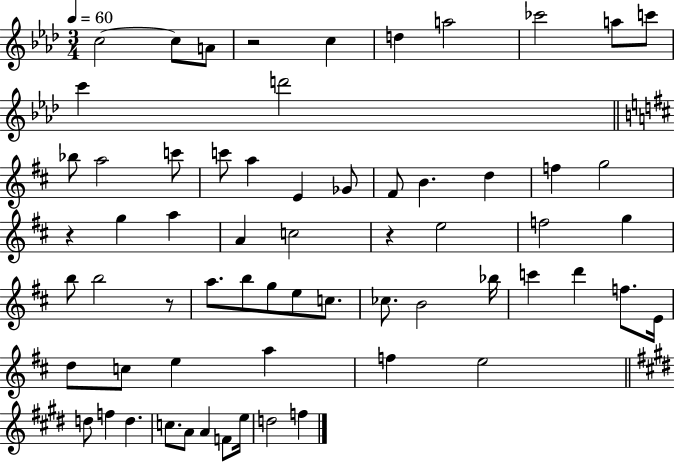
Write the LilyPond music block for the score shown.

{
  \clef treble
  \numericTimeSignature
  \time 3/4
  \key aes \major
  \tempo 4 = 60
  c''2~ c''8 a'8 | r2 c''4 | d''4 a''2 | ces'''2 a''8 c'''8 | \break c'''4 d'''2 | \bar "||" \break \key d \major bes''8 a''2 c'''8 | c'''8 a''4 e'4 ges'8 | fis'8 b'4. d''4 | f''4 g''2 | \break r4 g''4 a''4 | a'4 c''2 | r4 e''2 | f''2 g''4 | \break b''8 b''2 r8 | a''8. b''8 g''8 e''8 c''8. | ces''8. b'2 bes''16 | c'''4 d'''4 f''8. e'16 | \break d''8 c''8 e''4 a''4 | f''4 e''2 | \bar "||" \break \key e \major d''8 f''4 d''4. | c''8. a'8 a'4 f'8 e''16 | d''2 f''4 | \bar "|."
}